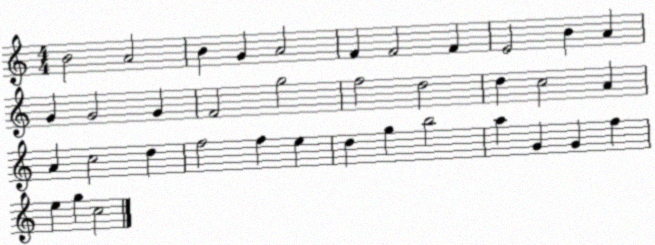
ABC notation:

X:1
T:
M:4/4
L:1/8
K:C
B4 A4 | B2 G2 A4 | F2 F4 F2 | E4 B2 A2 |
G2 G4 G2 | F4 g4 | f4 d4 | d2 c4 A2 |
A2 c4 d2 | f4 f2 e2 | d2 g2 b4 | a2 G2 G2 f2 |
e2 g2 c4 |]